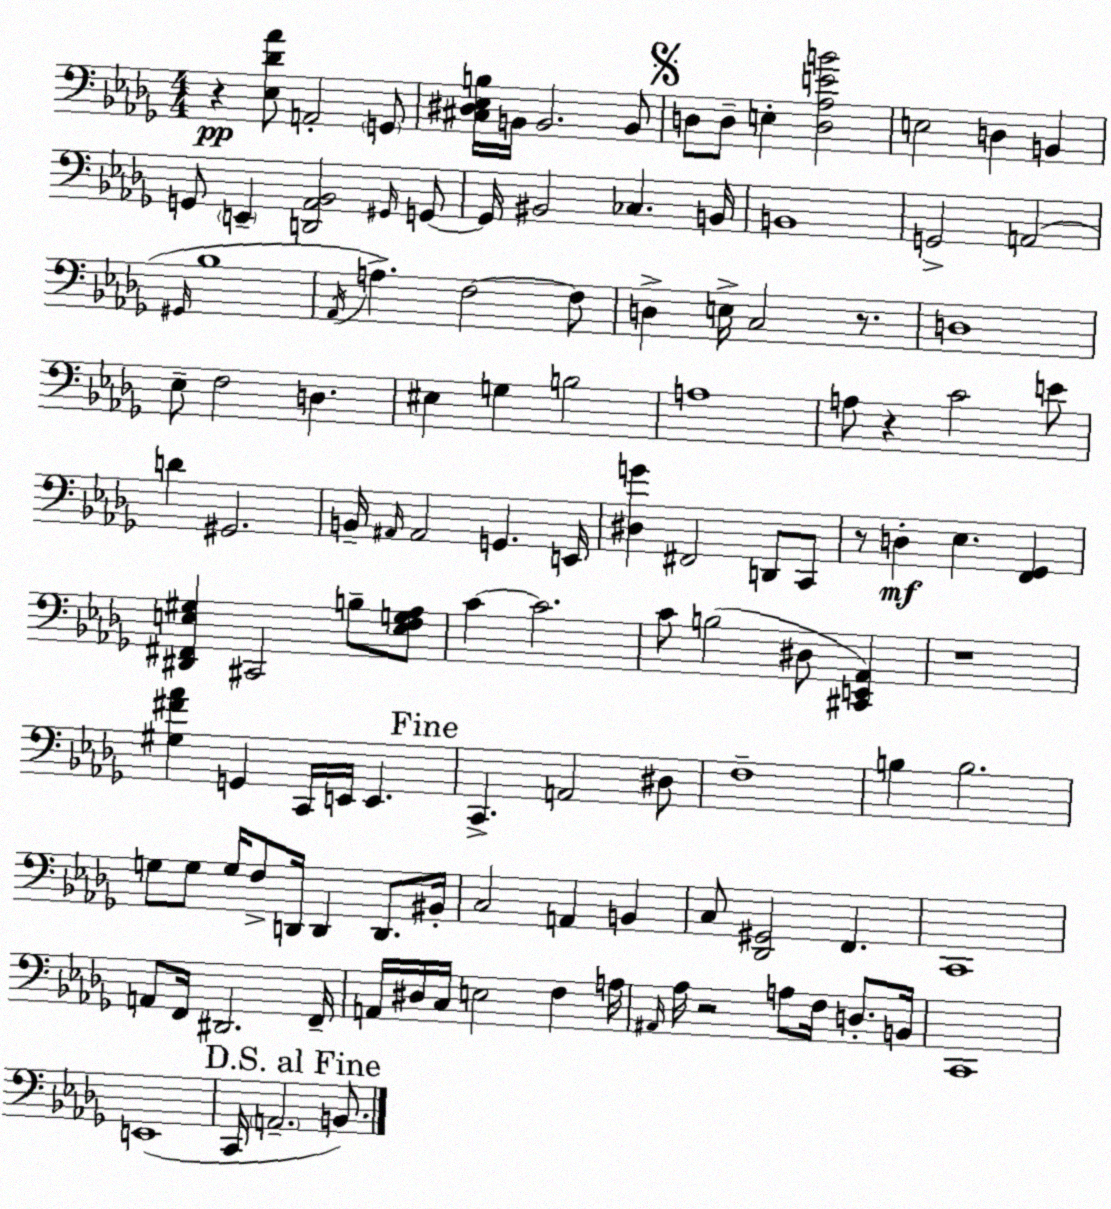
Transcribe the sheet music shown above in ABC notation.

X:1
T:
M:4/4
L:1/8
K:Bbm clef=bass
!pp!z2 [E,DA] .=A,,4 =G,, | [^C,^D,E,=B,]/2 =B,,/2 =B,,6 =B,, !segno!| =D, !tenuto!=D, .=E,2 [=D,A,=E=B]4 | =E,4 =D,2 =B,,2 |
=G,, !tenuto!=E,,2 [=D,,A,,B,,]4 {^G,,/2} =G,,- | =G,,/2 ^B,,4 _C,3 =B,,/2 | =B,,8 | !accent!=G,,4 (=A,,4 |
{^G,,/2} B,8 | {/A,,/2} !accent!=A,3) F,4- F, | !accent!=D,2 !accent!=E,/2 C,4 z3/2 | =D,8 |
!tenuto!E, F,4 =D,3 | ^E,2 =G,2 =B,4 | =A,8 | =A, z2 C4 =E |
=D2 ^G,,6 | !tenuto!=B,,/2 {^A,,/2} ^A,,4 =G,,3 =E,,/2 | [^D,=G]2 ^F,,4 =D,, C,, | z !mf!.=D,2 E,3 [F,,G,,]2 |
[^D,,^F,,=E,^G,]2 ^C,,4 !tenuto!=B, [=E,=F,=G,A,] | C2- C6 | C (=B,4 ^D, [^C,,=E,,A,,]2) | z8 |
[^G,^FA]2 =G,,2 C,,/2 =E,,/2 =E,,3 "^Fine"| !accent!C,,3 =A,,4 ^D, | !tenuto!F,8 | =B,2 =B,6 |
=G, =G, =G,/2 !accent!F, =D,,/2 =D,,2 =D,,3/2 .^B,,/2 | C,4 =A,,2 =B,,2 | C, [D,,^G,,]4 F,,3 | C,,8 |
=A,, F,,/2 ^D,,6 !tenuto!F,,/2 | =A,,/2 ^D,/2 C,/2 =E,4 F,2 =A,/2 | {^A,,/2} _A,/2 z4 =A, F,/2 .=D,3/2 =B,,/2 | C,,8 |
(=E,,8 | C,,/2 !tenuto!=A,,6 =B,,3/2) "^D.S. al Fine"|]